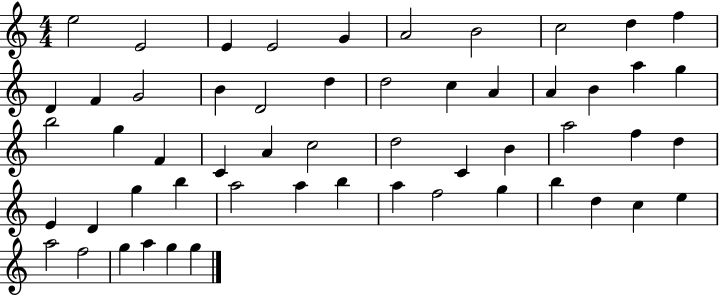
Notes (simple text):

E5/h E4/h E4/q E4/h G4/q A4/h B4/h C5/h D5/q F5/q D4/q F4/q G4/h B4/q D4/h D5/q D5/h C5/q A4/q A4/q B4/q A5/q G5/q B5/h G5/q F4/q C4/q A4/q C5/h D5/h C4/q B4/q A5/h F5/q D5/q E4/q D4/q G5/q B5/q A5/h A5/q B5/q A5/q F5/h G5/q B5/q D5/q C5/q E5/q A5/h F5/h G5/q A5/q G5/q G5/q